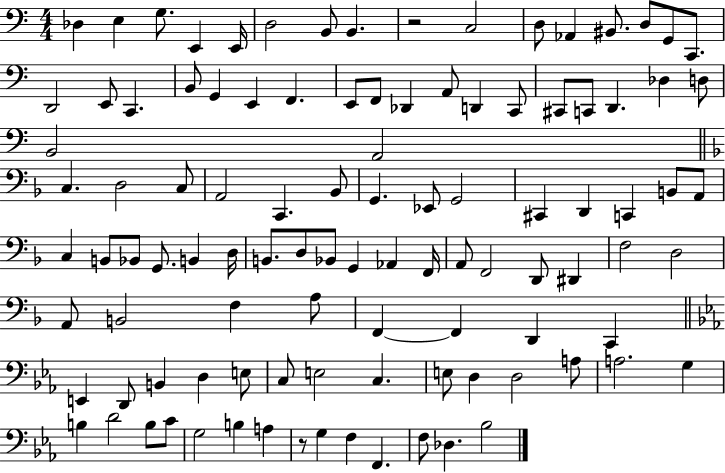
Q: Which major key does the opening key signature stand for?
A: C major